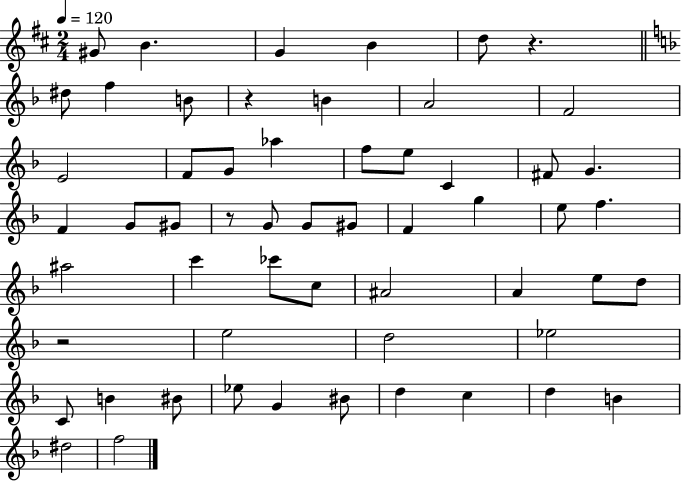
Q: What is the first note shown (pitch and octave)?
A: G#4